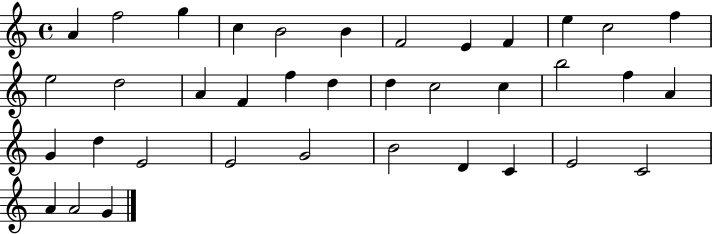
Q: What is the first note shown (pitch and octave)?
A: A4